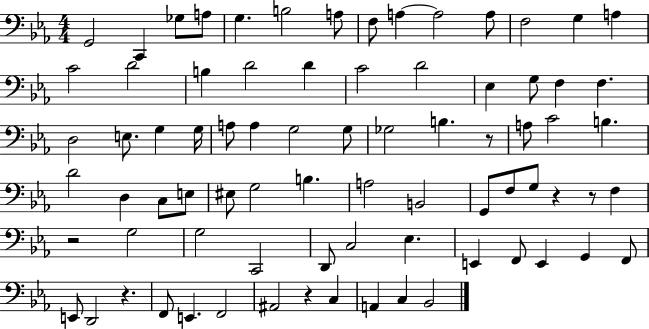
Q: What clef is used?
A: bass